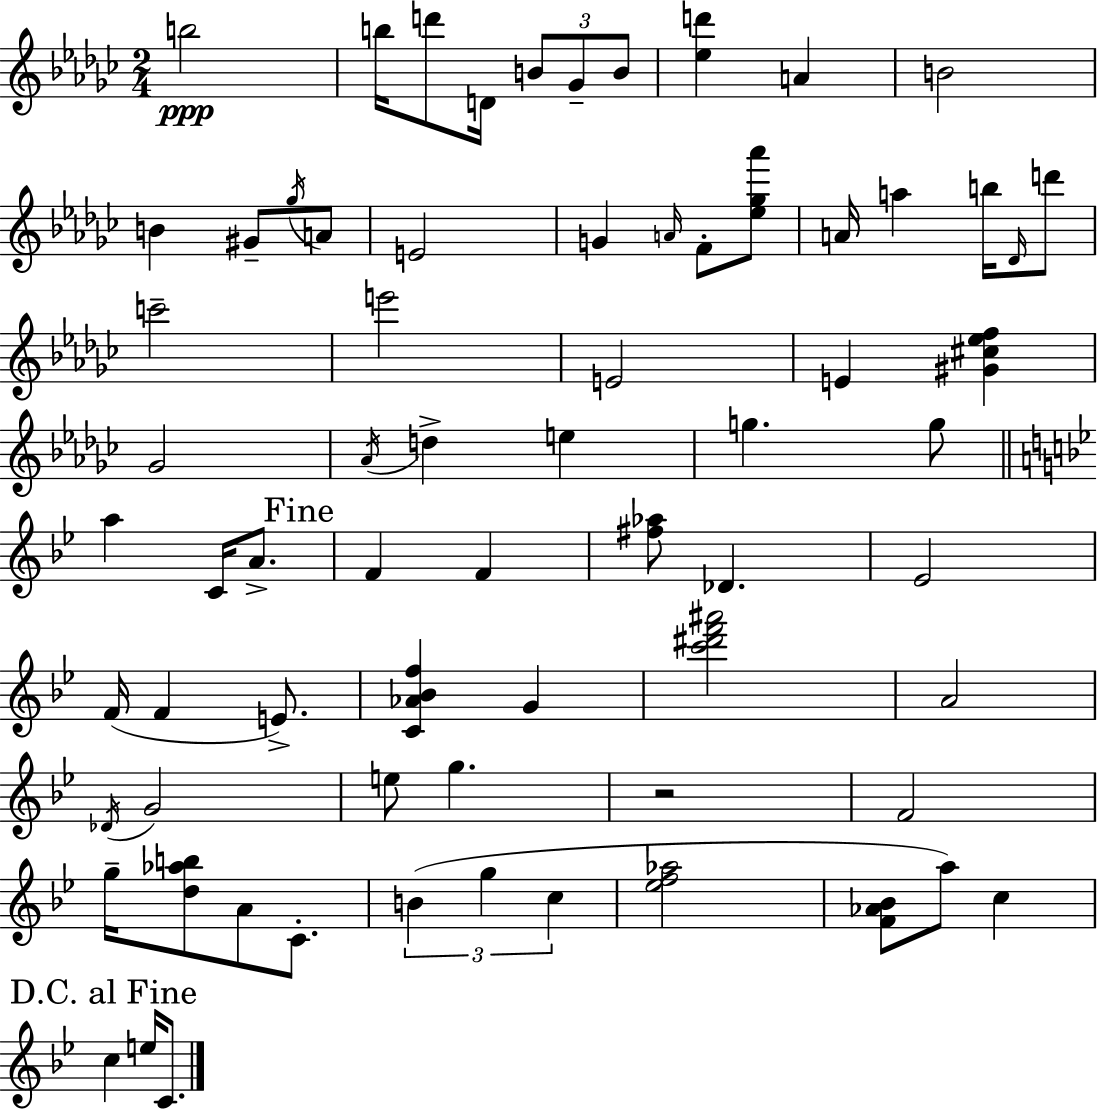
B5/h B5/s D6/e D4/s 3(B4/e Gb4/e B4/e) [Eb5,D6]/q A4/q B4/h B4/q G#4/e {Gb5/s} A4/e E4/h G4/q {A4/s} F4/e [Eb5,Gb5,Ab6]/e A4/s A5/q B5/s {Db4/s} D6/e C6/h E6/h E4/h E4/q [G#4,C#5,Eb5,F5]/q Gb4/h {Ab4/s} D5/q E5/q G5/q. G5/e A5/q C4/s A4/e. F4/q F4/q [F#5,Ab5]/e Db4/q. Eb4/h F4/s F4/q E4/e. [C4,Ab4,Bb4,F5]/q G4/q [C6,D#6,F6,A#6]/h A4/h {Db4/s} G4/h E5/e G5/q. R/h F4/h G5/s [D5,Ab5,B5]/e A4/e C4/e. 3(B4/q G5/q C5/q) [Eb5,F5,Ab5]/h [F4,Ab4,Bb4]/e A5/e C5/q C5/q E5/s C4/e.